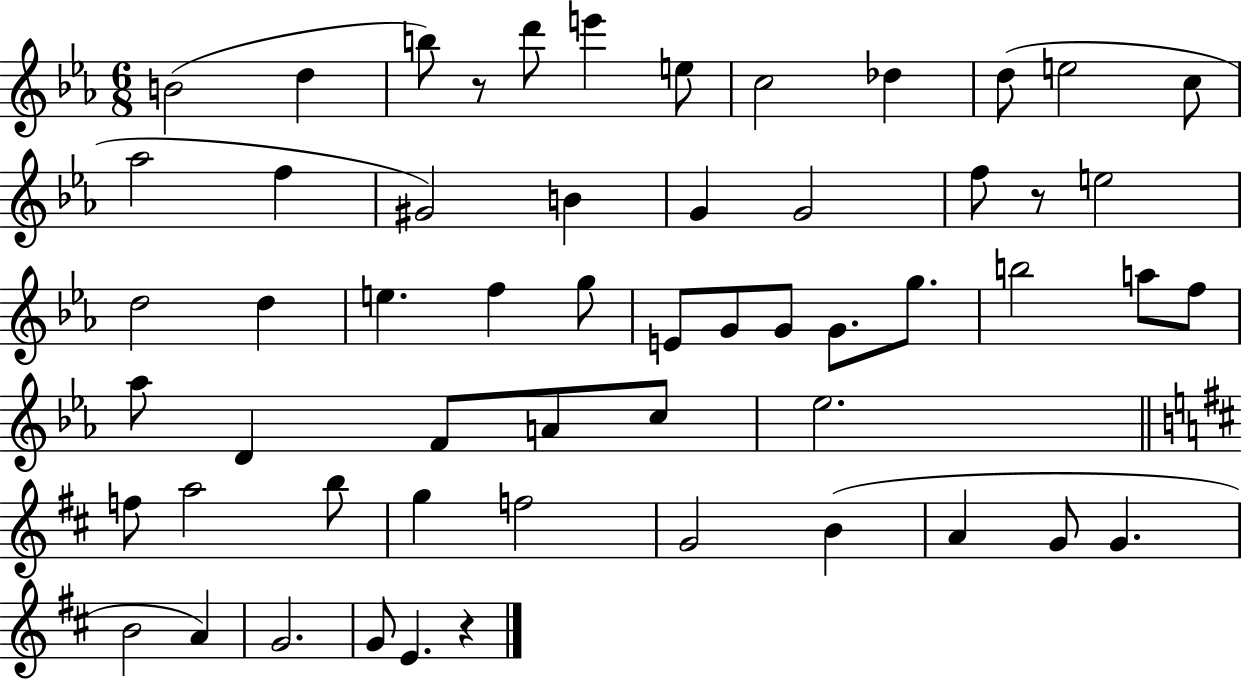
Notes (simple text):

B4/h D5/q B5/e R/e D6/e E6/q E5/e C5/h Db5/q D5/e E5/h C5/e Ab5/h F5/q G#4/h B4/q G4/q G4/h F5/e R/e E5/h D5/h D5/q E5/q. F5/q G5/e E4/e G4/e G4/e G4/e. G5/e. B5/h A5/e F5/e Ab5/e D4/q F4/e A4/e C5/e Eb5/h. F5/e A5/h B5/e G5/q F5/h G4/h B4/q A4/q G4/e G4/q. B4/h A4/q G4/h. G4/e E4/q. R/q